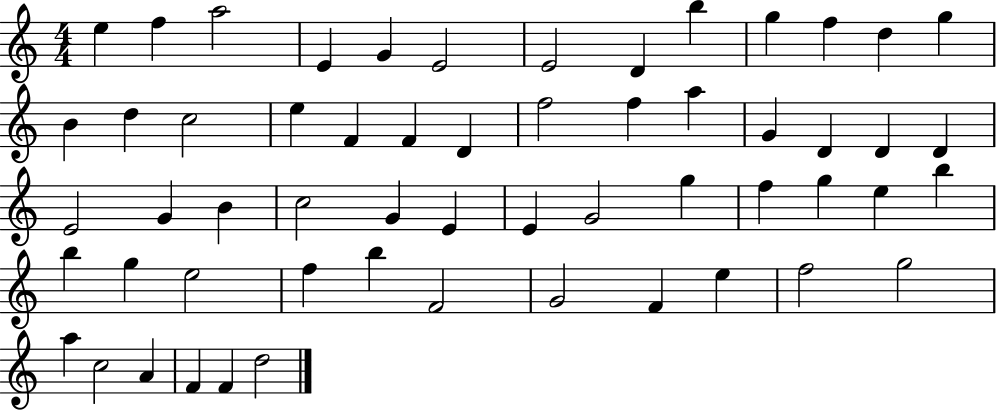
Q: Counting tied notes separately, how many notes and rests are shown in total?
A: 57